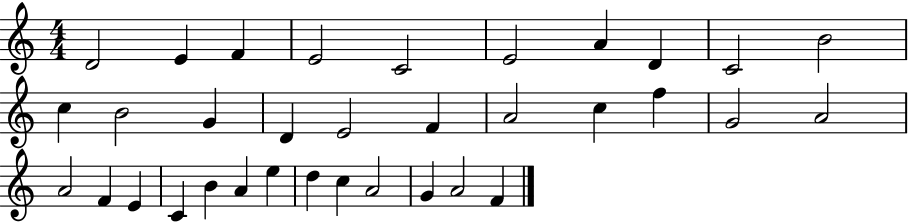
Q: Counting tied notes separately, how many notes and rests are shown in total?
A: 34